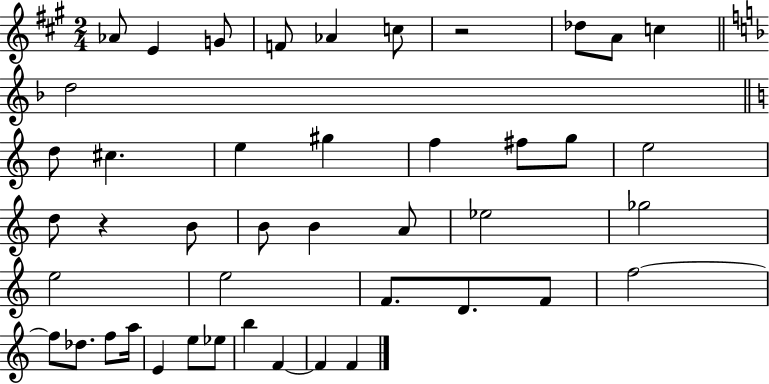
X:1
T:
M:2/4
L:1/8
K:A
_A E2 =G | =F _A2 =c | z4 | _d A =c2 ||
K:F
d4 ||
K:C
d ^c3 | e2 ^g2 | f2 ^f g | e4 |
d z2 B | B B2 A | _e4 | _g4 |
e4 | e4 | F3/2 D3/2 F | f4- |
f _d3/2 f a/2 | E2 e _e | b2 F2- | F2 F2 |]